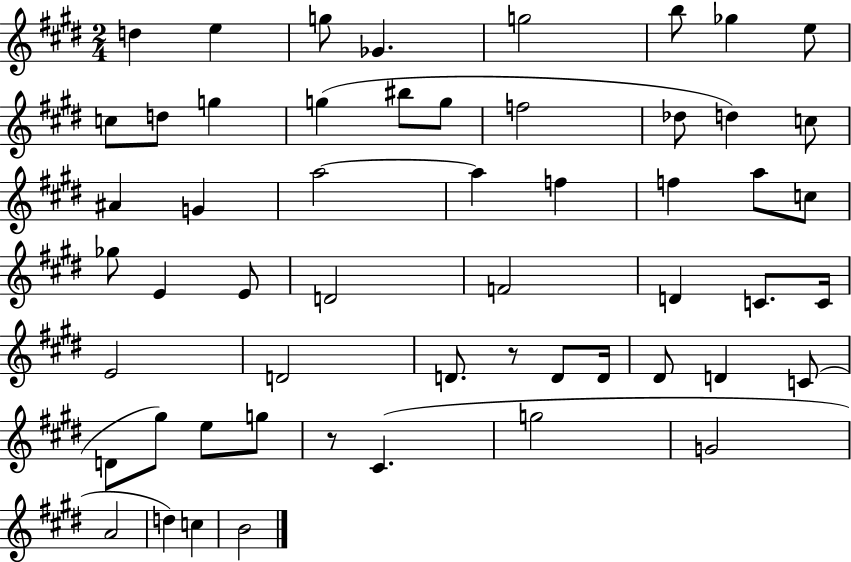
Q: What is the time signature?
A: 2/4